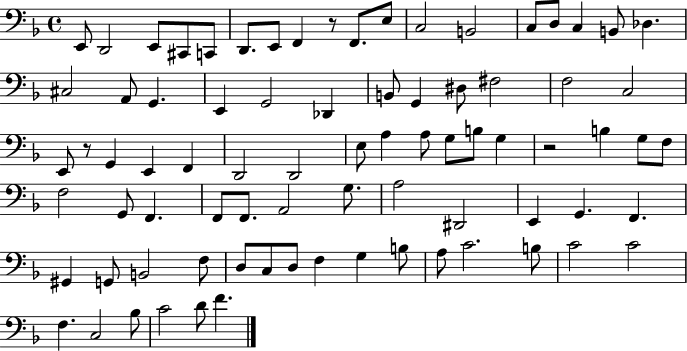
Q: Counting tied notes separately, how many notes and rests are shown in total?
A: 80